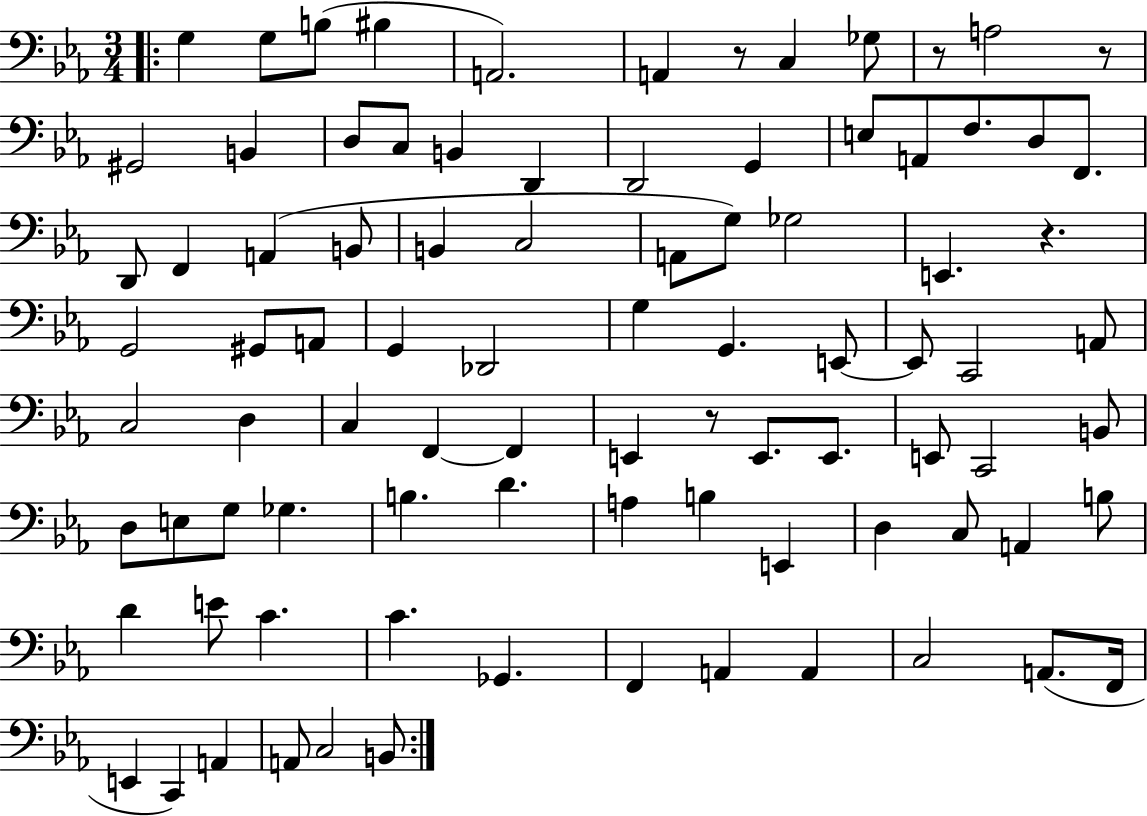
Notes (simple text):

G3/q G3/e B3/e B#3/q A2/h. A2/q R/e C3/q Gb3/e R/e A3/h R/e G#2/h B2/q D3/e C3/e B2/q D2/q D2/h G2/q E3/e A2/e F3/e. D3/e F2/e. D2/e F2/q A2/q B2/e B2/q C3/h A2/e G3/e Gb3/h E2/q. R/q. G2/h G#2/e A2/e G2/q Db2/h G3/q G2/q. E2/e E2/e C2/h A2/e C3/h D3/q C3/q F2/q F2/q E2/q R/e E2/e. E2/e. E2/e C2/h B2/e D3/e E3/e G3/e Gb3/q. B3/q. D4/q. A3/q B3/q E2/q D3/q C3/e A2/q B3/e D4/q E4/e C4/q. C4/q. Gb2/q. F2/q A2/q A2/q C3/h A2/e. F2/s E2/q C2/q A2/q A2/e C3/h B2/e